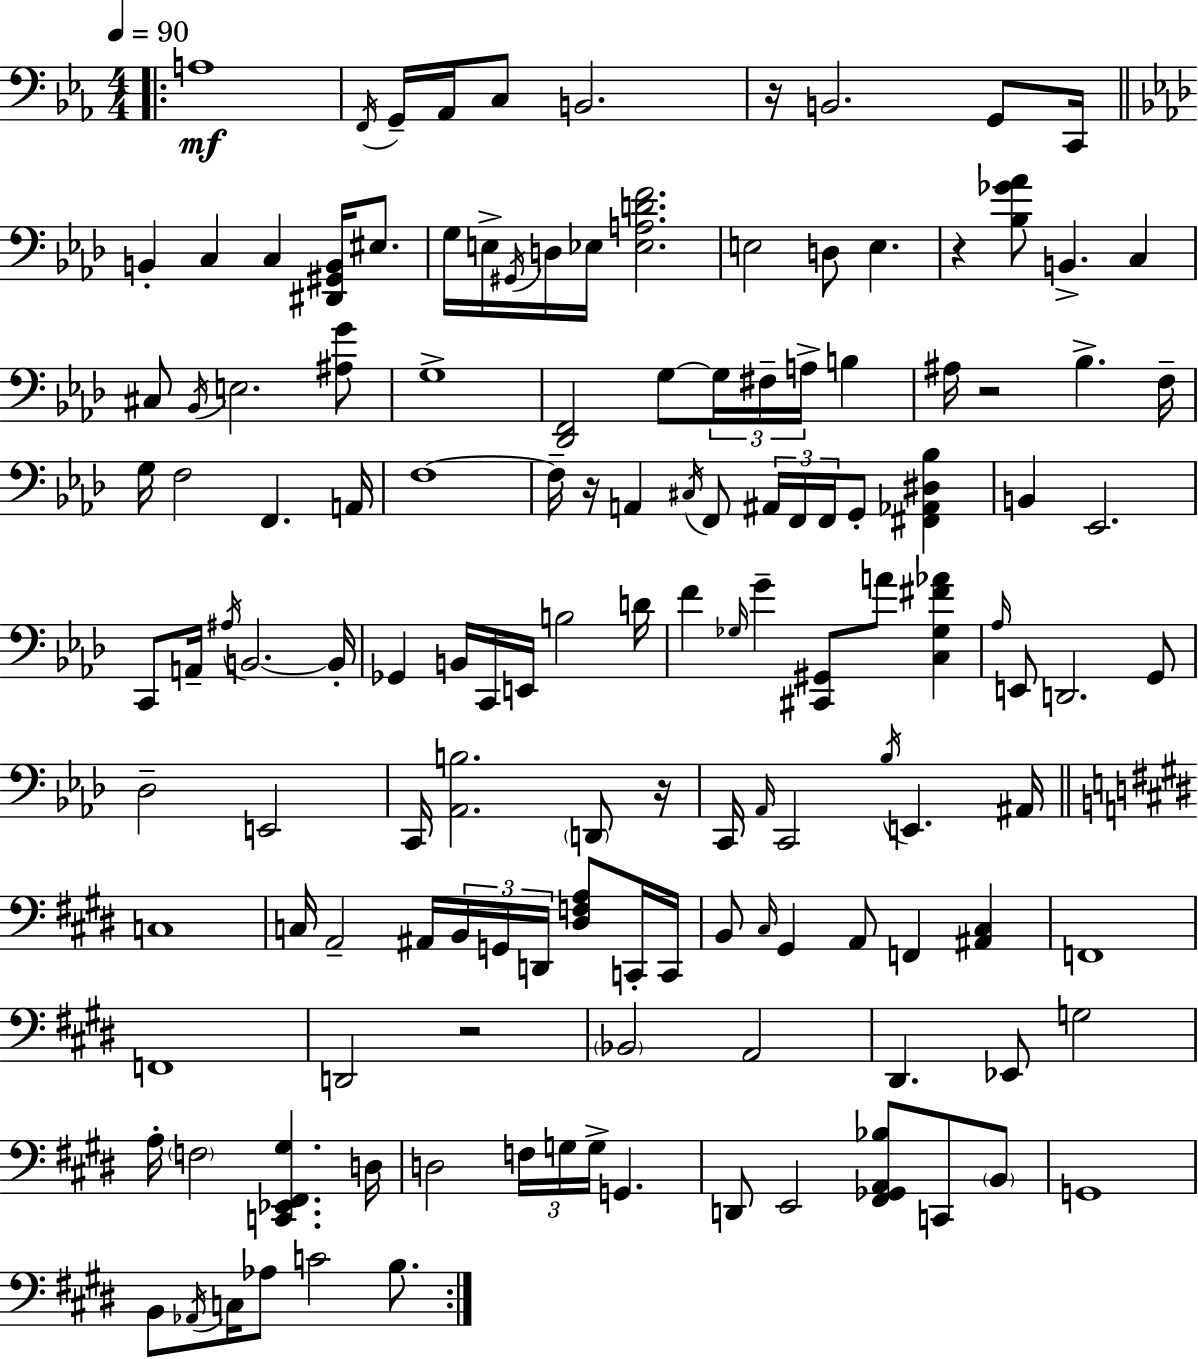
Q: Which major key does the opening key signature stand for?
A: Eb major